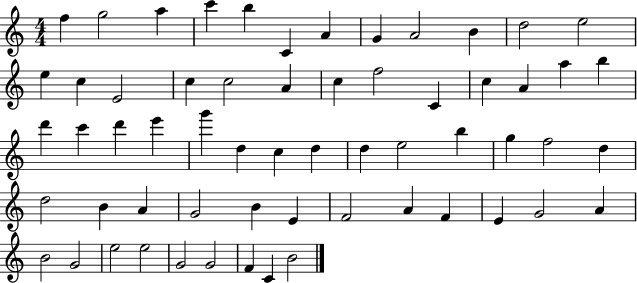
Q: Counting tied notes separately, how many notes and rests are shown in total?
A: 60